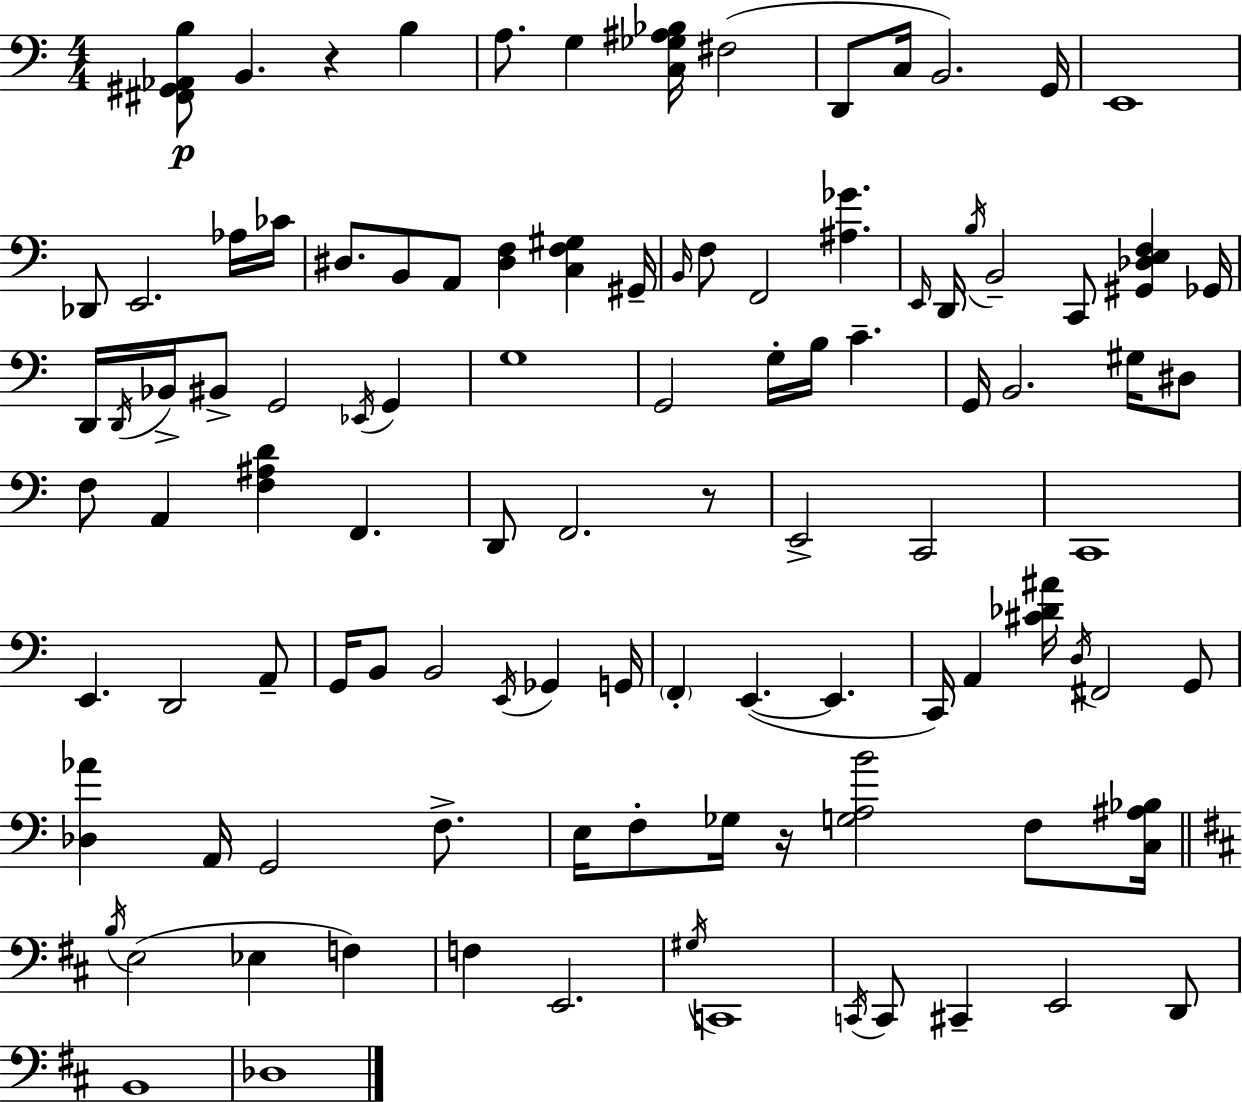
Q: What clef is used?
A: bass